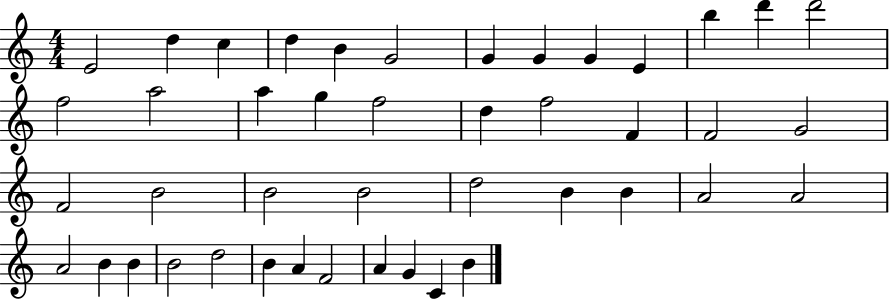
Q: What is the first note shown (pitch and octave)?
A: E4